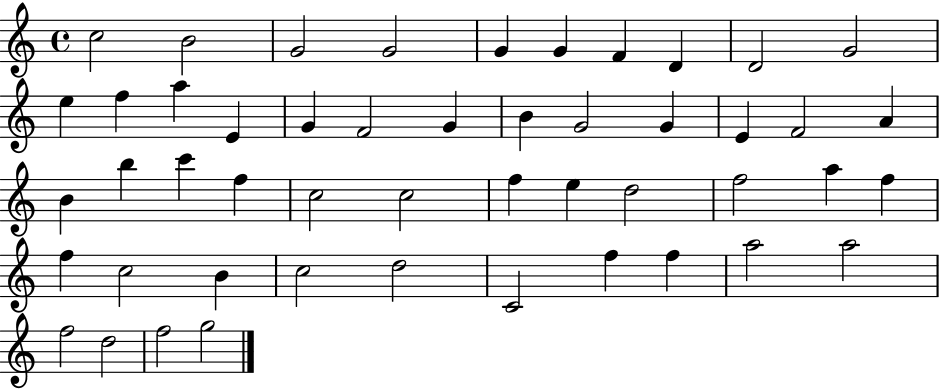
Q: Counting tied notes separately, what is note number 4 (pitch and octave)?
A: G4